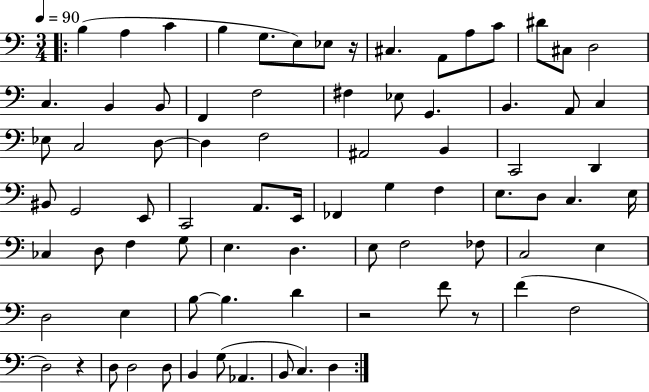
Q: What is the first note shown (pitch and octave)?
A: B3